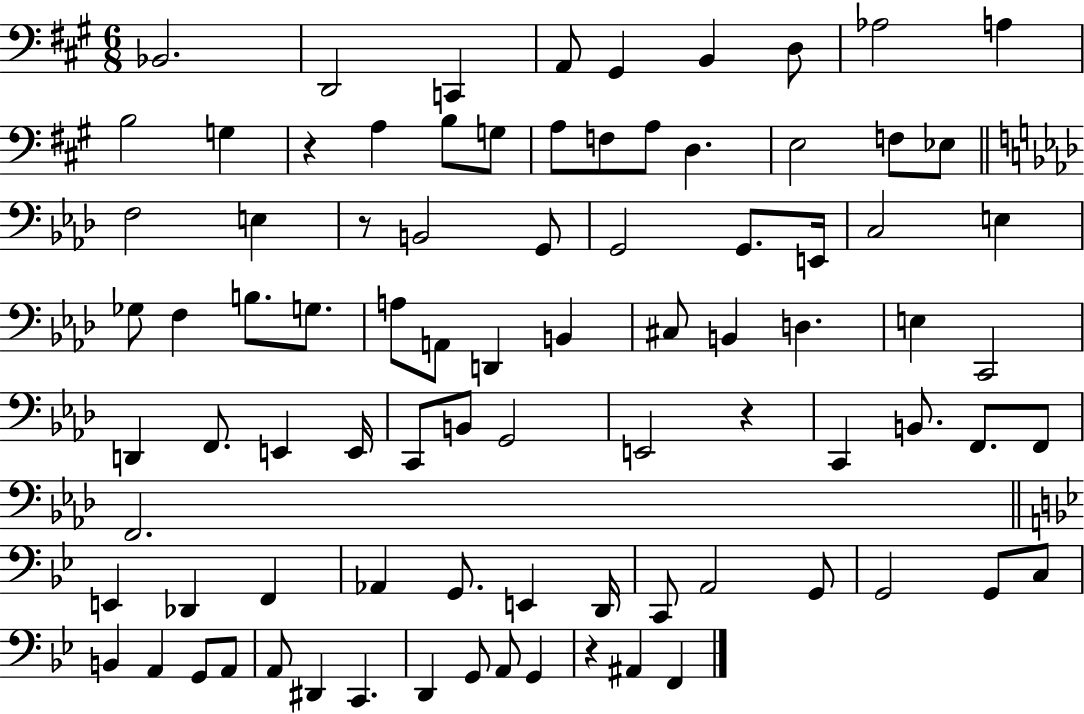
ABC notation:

X:1
T:
M:6/8
L:1/8
K:A clef=bass
_B,,6 | D,,4 =C,,2 | A,, G,,2 B,,2 D, | _A,4 =A,2 |
B,4 =G,2 | z2 A,2 B, =G, | A, =F, A, D,3 | E,4 =F, _E, ||
K:Fm clef=bass
F,4 =E,2 | z =B,,4 G,, | G,,4 G,,3/2 =E,,/2 | C,4 =E,2 |
_G, F,2 =B,3/2 =G,3/2 | =A, =A,, =D,,2 =B,,2 | ^C, =B,,2 =D,3 | =E,2 C,,4 |
=D,,2 F,,3/2 =E,,2 =E,,/2 | C,, =B,, G,,4 | =E,,4 z2 | C,,2 =B,,3/2 F,,3/2 F,, |
F,,6 ||
K:Gm clef=bass
=E,,2 _D,,2 F,,2 | _A,,2 G,,3/2 =E,,2 D,,/2 | C,, A,,4 G,, | G,,4 G,, C, |
=B,,2 A,,2 G,, A,, | A,, ^D,,2 C,,3 | D,,2 G,, A,, G,,2 | z2 ^A,,2 F,,2 |]